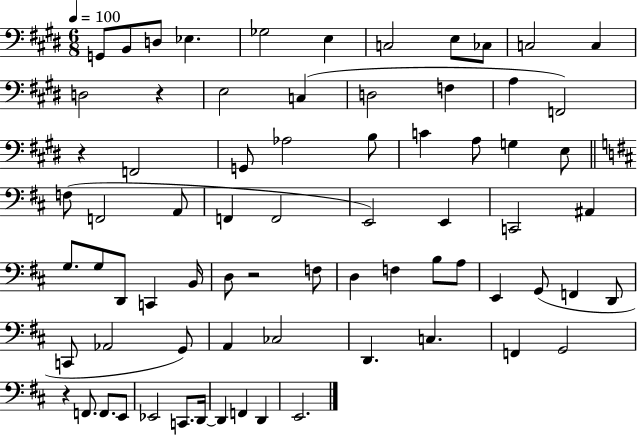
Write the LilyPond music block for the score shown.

{
  \clef bass
  \numericTimeSignature
  \time 6/8
  \key e \major
  \tempo 4 = 100
  g,8 b,8 d8 ees4. | ges2 e4 | c2 e8 ces8 | c2 c4 | \break d2 r4 | e2 c4( | d2 f4 | a4 f,2) | \break r4 f,2 | g,8 aes2 b8 | c'4 a8 g4 e8 | \bar "||" \break \key b \minor f8( f,2 a,8 | f,4 f,2 | e,2) e,4 | c,2 ais,4 | \break g8. g8 d,8 c,4 b,16 | d8 r2 f8 | d4 f4 b8 a8 | e,4 g,8( f,4 d,8 | \break c,8 aes,2 g,8) | a,4 ces2 | d,4. c4. | f,4 g,2 | \break r4 f,8. f,8. e,8 | ees,2 c,8. d,16~ | d,4 f,4 d,4 | e,2. | \break \bar "|."
}